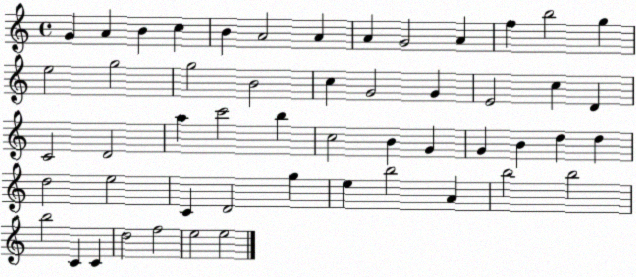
X:1
T:
M:C
L:1/8
K:C
G2 A2 B2 c2 | B2 A4 A2 | A2 G4 A2 | f2 b4 g2 |
e4 g4 | g4 B4 | c2 G4 G2 | E4 c2 D2 |
C4 D4 | a2 c'4 b2 | c4 B2 G2 | G2 B2 d2 d2 |
d4 e4 | C2 D4 g2 | e2 b4 A2 | b4 b4 |
b4 C2 C2 | d4 f4 | e4 e4 |]